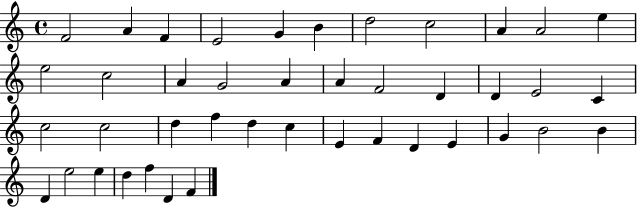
X:1
T:
M:C
L:1/8
K:C
F4 A2 F2 | E4 G2 B2 | d4 c4 | A2 A4 e2 |
e4 c4 | A2 G4 A2 | A2 F4 D2 | D2 E4 C2 |
c4 c4 | d2 f2 d2 c2 | E2 F2 D2 E2 | G2 B4 B2 |
D2 e4 e2 | d2 f2 D2 F2 |]